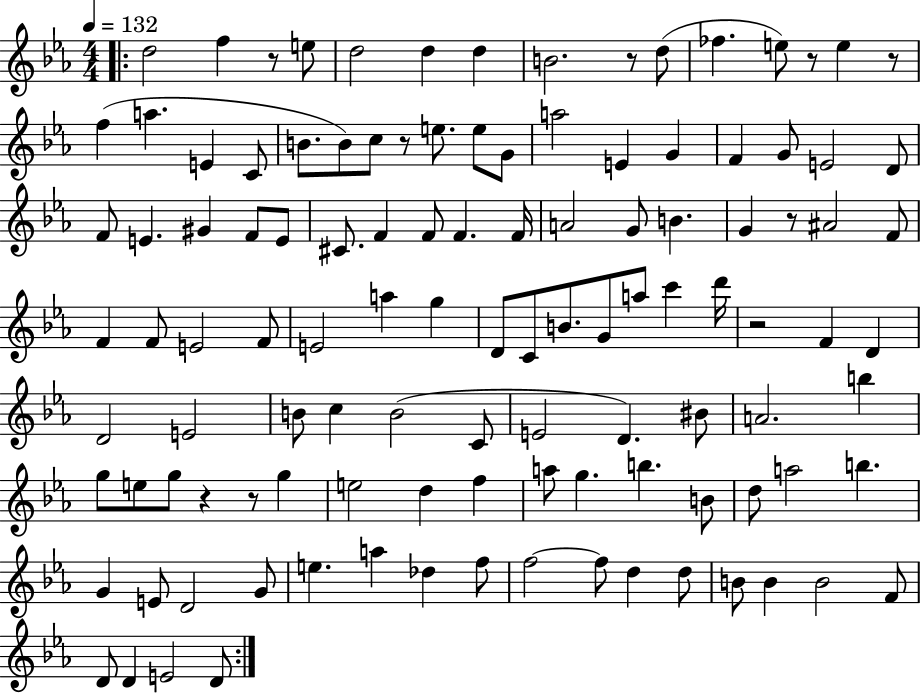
{
  \clef treble
  \numericTimeSignature
  \time 4/4
  \key ees \major
  \tempo 4 = 132
  \repeat volta 2 { \bar ".|:" d''2 f''4 r8 e''8 | d''2 d''4 d''4 | b'2. r8 d''8( | fes''4. e''8) r8 e''4 r8 | \break f''4( a''4. e'4 c'8 | b'8. b'8) c''8 r8 e''8. e''8 g'8 | a''2 e'4 g'4 | f'4 g'8 e'2 d'8 | \break f'8 e'4. gis'4 f'8 e'8 | cis'8. f'4 f'8 f'4. f'16 | a'2 g'8 b'4. | g'4 r8 ais'2 f'8 | \break f'4 f'8 e'2 f'8 | e'2 a''4 g''4 | d'8 c'8 b'8. g'8 a''8 c'''4 d'''16 | r2 f'4 d'4 | \break d'2 e'2 | b'8 c''4 b'2( c'8 | e'2 d'4.) bis'8 | a'2. b''4 | \break g''8 e''8 g''8 r4 r8 g''4 | e''2 d''4 f''4 | a''8 g''4. b''4. b'8 | d''8 a''2 b''4. | \break g'4 e'8 d'2 g'8 | e''4. a''4 des''4 f''8 | f''2~ f''8 d''4 d''8 | b'8 b'4 b'2 f'8 | \break d'8 d'4 e'2 d'8 | }
}